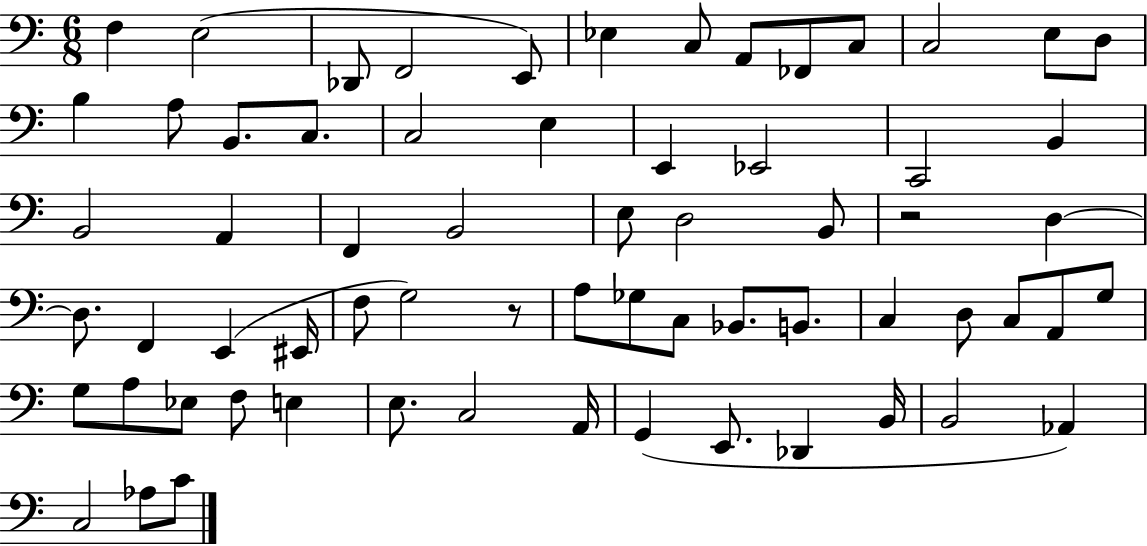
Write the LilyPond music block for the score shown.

{
  \clef bass
  \numericTimeSignature
  \time 6/8
  \key c \major
  f4 e2( | des,8 f,2 e,8) | ees4 c8 a,8 fes,8 c8 | c2 e8 d8 | \break b4 a8 b,8. c8. | c2 e4 | e,4 ees,2 | c,2 b,4 | \break b,2 a,4 | f,4 b,2 | e8 d2 b,8 | r2 d4~ | \break d8. f,4 e,4( eis,16 | f8 g2) r8 | a8 ges8 c8 bes,8. b,8. | c4 d8 c8 a,8 g8 | \break g8 a8 ees8 f8 e4 | e8. c2 a,16 | g,4( e,8. des,4 b,16 | b,2 aes,4) | \break c2 aes8 c'8 | \bar "|."
}